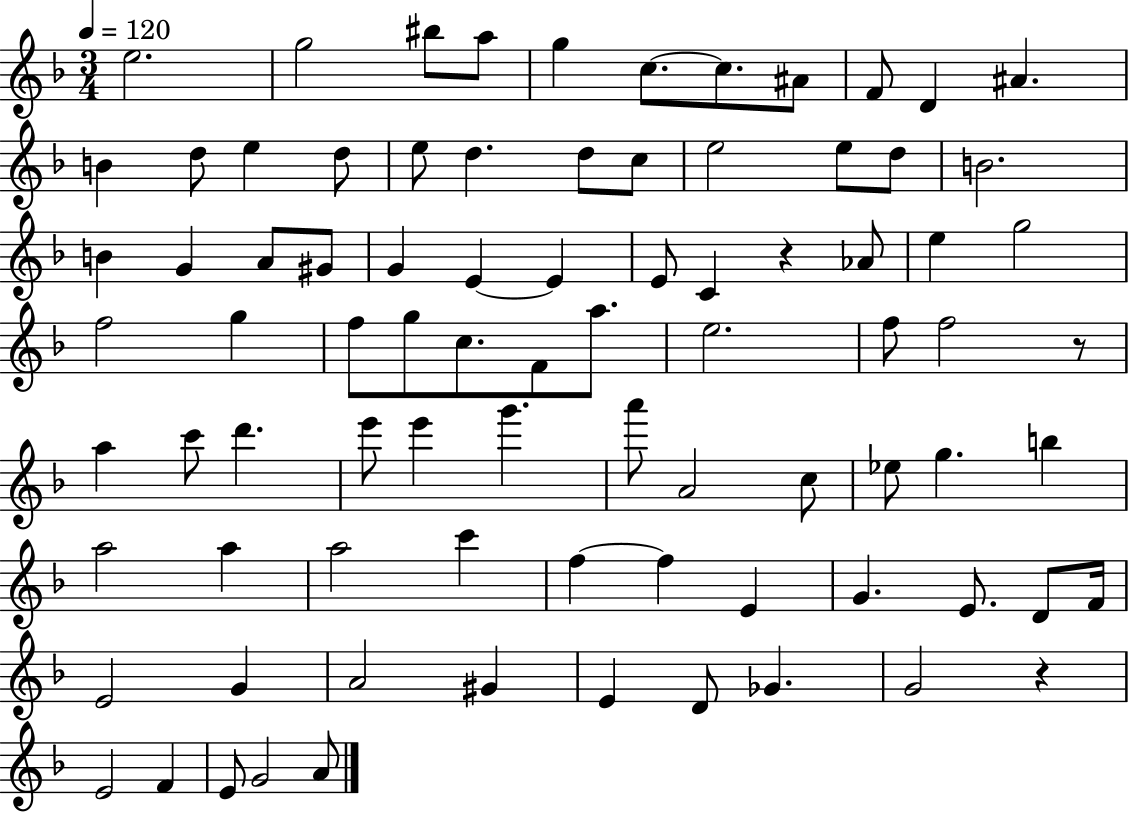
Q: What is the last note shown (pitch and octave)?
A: A4